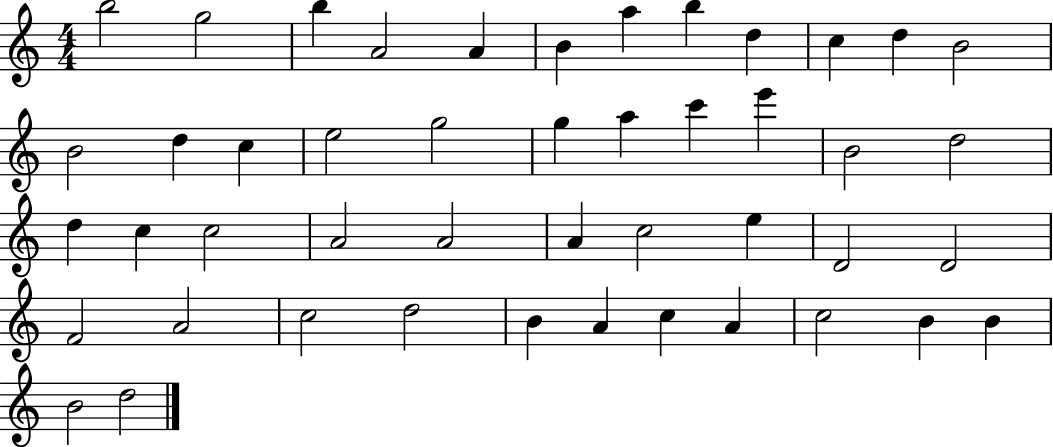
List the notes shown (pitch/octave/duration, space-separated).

B5/h G5/h B5/q A4/h A4/q B4/q A5/q B5/q D5/q C5/q D5/q B4/h B4/h D5/q C5/q E5/h G5/h G5/q A5/q C6/q E6/q B4/h D5/h D5/q C5/q C5/h A4/h A4/h A4/q C5/h E5/q D4/h D4/h F4/h A4/h C5/h D5/h B4/q A4/q C5/q A4/q C5/h B4/q B4/q B4/h D5/h